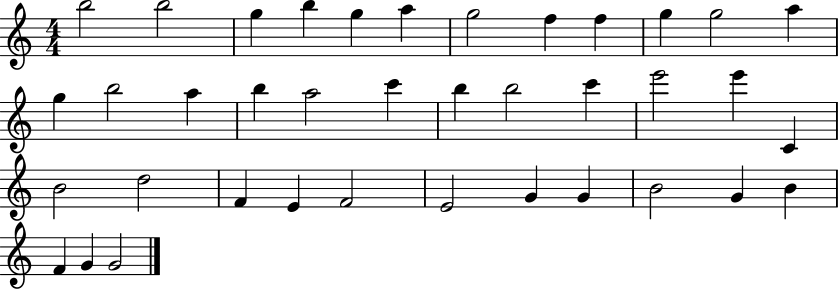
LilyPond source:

{
  \clef treble
  \numericTimeSignature
  \time 4/4
  \key c \major
  b''2 b''2 | g''4 b''4 g''4 a''4 | g''2 f''4 f''4 | g''4 g''2 a''4 | \break g''4 b''2 a''4 | b''4 a''2 c'''4 | b''4 b''2 c'''4 | e'''2 e'''4 c'4 | \break b'2 d''2 | f'4 e'4 f'2 | e'2 g'4 g'4 | b'2 g'4 b'4 | \break f'4 g'4 g'2 | \bar "|."
}